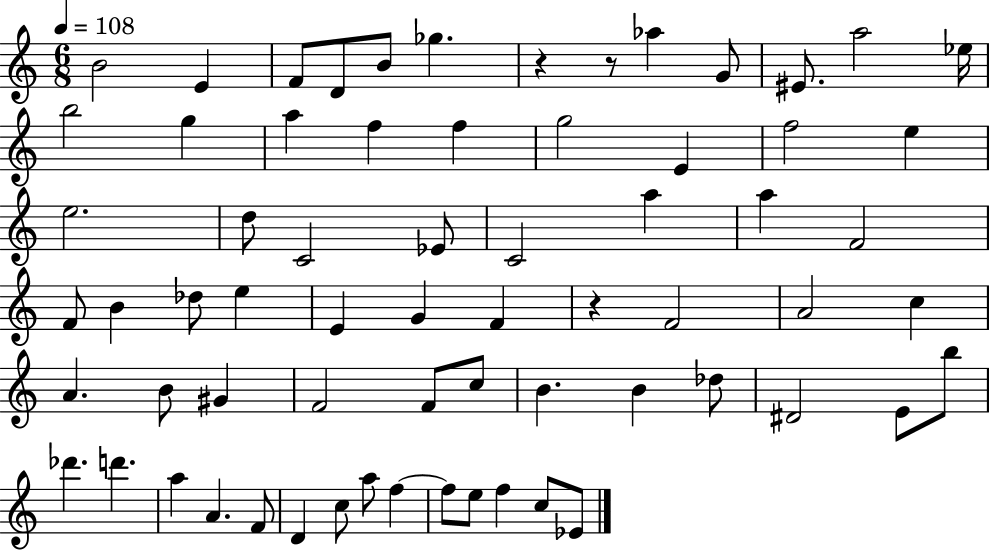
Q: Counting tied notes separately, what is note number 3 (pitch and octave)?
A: F4